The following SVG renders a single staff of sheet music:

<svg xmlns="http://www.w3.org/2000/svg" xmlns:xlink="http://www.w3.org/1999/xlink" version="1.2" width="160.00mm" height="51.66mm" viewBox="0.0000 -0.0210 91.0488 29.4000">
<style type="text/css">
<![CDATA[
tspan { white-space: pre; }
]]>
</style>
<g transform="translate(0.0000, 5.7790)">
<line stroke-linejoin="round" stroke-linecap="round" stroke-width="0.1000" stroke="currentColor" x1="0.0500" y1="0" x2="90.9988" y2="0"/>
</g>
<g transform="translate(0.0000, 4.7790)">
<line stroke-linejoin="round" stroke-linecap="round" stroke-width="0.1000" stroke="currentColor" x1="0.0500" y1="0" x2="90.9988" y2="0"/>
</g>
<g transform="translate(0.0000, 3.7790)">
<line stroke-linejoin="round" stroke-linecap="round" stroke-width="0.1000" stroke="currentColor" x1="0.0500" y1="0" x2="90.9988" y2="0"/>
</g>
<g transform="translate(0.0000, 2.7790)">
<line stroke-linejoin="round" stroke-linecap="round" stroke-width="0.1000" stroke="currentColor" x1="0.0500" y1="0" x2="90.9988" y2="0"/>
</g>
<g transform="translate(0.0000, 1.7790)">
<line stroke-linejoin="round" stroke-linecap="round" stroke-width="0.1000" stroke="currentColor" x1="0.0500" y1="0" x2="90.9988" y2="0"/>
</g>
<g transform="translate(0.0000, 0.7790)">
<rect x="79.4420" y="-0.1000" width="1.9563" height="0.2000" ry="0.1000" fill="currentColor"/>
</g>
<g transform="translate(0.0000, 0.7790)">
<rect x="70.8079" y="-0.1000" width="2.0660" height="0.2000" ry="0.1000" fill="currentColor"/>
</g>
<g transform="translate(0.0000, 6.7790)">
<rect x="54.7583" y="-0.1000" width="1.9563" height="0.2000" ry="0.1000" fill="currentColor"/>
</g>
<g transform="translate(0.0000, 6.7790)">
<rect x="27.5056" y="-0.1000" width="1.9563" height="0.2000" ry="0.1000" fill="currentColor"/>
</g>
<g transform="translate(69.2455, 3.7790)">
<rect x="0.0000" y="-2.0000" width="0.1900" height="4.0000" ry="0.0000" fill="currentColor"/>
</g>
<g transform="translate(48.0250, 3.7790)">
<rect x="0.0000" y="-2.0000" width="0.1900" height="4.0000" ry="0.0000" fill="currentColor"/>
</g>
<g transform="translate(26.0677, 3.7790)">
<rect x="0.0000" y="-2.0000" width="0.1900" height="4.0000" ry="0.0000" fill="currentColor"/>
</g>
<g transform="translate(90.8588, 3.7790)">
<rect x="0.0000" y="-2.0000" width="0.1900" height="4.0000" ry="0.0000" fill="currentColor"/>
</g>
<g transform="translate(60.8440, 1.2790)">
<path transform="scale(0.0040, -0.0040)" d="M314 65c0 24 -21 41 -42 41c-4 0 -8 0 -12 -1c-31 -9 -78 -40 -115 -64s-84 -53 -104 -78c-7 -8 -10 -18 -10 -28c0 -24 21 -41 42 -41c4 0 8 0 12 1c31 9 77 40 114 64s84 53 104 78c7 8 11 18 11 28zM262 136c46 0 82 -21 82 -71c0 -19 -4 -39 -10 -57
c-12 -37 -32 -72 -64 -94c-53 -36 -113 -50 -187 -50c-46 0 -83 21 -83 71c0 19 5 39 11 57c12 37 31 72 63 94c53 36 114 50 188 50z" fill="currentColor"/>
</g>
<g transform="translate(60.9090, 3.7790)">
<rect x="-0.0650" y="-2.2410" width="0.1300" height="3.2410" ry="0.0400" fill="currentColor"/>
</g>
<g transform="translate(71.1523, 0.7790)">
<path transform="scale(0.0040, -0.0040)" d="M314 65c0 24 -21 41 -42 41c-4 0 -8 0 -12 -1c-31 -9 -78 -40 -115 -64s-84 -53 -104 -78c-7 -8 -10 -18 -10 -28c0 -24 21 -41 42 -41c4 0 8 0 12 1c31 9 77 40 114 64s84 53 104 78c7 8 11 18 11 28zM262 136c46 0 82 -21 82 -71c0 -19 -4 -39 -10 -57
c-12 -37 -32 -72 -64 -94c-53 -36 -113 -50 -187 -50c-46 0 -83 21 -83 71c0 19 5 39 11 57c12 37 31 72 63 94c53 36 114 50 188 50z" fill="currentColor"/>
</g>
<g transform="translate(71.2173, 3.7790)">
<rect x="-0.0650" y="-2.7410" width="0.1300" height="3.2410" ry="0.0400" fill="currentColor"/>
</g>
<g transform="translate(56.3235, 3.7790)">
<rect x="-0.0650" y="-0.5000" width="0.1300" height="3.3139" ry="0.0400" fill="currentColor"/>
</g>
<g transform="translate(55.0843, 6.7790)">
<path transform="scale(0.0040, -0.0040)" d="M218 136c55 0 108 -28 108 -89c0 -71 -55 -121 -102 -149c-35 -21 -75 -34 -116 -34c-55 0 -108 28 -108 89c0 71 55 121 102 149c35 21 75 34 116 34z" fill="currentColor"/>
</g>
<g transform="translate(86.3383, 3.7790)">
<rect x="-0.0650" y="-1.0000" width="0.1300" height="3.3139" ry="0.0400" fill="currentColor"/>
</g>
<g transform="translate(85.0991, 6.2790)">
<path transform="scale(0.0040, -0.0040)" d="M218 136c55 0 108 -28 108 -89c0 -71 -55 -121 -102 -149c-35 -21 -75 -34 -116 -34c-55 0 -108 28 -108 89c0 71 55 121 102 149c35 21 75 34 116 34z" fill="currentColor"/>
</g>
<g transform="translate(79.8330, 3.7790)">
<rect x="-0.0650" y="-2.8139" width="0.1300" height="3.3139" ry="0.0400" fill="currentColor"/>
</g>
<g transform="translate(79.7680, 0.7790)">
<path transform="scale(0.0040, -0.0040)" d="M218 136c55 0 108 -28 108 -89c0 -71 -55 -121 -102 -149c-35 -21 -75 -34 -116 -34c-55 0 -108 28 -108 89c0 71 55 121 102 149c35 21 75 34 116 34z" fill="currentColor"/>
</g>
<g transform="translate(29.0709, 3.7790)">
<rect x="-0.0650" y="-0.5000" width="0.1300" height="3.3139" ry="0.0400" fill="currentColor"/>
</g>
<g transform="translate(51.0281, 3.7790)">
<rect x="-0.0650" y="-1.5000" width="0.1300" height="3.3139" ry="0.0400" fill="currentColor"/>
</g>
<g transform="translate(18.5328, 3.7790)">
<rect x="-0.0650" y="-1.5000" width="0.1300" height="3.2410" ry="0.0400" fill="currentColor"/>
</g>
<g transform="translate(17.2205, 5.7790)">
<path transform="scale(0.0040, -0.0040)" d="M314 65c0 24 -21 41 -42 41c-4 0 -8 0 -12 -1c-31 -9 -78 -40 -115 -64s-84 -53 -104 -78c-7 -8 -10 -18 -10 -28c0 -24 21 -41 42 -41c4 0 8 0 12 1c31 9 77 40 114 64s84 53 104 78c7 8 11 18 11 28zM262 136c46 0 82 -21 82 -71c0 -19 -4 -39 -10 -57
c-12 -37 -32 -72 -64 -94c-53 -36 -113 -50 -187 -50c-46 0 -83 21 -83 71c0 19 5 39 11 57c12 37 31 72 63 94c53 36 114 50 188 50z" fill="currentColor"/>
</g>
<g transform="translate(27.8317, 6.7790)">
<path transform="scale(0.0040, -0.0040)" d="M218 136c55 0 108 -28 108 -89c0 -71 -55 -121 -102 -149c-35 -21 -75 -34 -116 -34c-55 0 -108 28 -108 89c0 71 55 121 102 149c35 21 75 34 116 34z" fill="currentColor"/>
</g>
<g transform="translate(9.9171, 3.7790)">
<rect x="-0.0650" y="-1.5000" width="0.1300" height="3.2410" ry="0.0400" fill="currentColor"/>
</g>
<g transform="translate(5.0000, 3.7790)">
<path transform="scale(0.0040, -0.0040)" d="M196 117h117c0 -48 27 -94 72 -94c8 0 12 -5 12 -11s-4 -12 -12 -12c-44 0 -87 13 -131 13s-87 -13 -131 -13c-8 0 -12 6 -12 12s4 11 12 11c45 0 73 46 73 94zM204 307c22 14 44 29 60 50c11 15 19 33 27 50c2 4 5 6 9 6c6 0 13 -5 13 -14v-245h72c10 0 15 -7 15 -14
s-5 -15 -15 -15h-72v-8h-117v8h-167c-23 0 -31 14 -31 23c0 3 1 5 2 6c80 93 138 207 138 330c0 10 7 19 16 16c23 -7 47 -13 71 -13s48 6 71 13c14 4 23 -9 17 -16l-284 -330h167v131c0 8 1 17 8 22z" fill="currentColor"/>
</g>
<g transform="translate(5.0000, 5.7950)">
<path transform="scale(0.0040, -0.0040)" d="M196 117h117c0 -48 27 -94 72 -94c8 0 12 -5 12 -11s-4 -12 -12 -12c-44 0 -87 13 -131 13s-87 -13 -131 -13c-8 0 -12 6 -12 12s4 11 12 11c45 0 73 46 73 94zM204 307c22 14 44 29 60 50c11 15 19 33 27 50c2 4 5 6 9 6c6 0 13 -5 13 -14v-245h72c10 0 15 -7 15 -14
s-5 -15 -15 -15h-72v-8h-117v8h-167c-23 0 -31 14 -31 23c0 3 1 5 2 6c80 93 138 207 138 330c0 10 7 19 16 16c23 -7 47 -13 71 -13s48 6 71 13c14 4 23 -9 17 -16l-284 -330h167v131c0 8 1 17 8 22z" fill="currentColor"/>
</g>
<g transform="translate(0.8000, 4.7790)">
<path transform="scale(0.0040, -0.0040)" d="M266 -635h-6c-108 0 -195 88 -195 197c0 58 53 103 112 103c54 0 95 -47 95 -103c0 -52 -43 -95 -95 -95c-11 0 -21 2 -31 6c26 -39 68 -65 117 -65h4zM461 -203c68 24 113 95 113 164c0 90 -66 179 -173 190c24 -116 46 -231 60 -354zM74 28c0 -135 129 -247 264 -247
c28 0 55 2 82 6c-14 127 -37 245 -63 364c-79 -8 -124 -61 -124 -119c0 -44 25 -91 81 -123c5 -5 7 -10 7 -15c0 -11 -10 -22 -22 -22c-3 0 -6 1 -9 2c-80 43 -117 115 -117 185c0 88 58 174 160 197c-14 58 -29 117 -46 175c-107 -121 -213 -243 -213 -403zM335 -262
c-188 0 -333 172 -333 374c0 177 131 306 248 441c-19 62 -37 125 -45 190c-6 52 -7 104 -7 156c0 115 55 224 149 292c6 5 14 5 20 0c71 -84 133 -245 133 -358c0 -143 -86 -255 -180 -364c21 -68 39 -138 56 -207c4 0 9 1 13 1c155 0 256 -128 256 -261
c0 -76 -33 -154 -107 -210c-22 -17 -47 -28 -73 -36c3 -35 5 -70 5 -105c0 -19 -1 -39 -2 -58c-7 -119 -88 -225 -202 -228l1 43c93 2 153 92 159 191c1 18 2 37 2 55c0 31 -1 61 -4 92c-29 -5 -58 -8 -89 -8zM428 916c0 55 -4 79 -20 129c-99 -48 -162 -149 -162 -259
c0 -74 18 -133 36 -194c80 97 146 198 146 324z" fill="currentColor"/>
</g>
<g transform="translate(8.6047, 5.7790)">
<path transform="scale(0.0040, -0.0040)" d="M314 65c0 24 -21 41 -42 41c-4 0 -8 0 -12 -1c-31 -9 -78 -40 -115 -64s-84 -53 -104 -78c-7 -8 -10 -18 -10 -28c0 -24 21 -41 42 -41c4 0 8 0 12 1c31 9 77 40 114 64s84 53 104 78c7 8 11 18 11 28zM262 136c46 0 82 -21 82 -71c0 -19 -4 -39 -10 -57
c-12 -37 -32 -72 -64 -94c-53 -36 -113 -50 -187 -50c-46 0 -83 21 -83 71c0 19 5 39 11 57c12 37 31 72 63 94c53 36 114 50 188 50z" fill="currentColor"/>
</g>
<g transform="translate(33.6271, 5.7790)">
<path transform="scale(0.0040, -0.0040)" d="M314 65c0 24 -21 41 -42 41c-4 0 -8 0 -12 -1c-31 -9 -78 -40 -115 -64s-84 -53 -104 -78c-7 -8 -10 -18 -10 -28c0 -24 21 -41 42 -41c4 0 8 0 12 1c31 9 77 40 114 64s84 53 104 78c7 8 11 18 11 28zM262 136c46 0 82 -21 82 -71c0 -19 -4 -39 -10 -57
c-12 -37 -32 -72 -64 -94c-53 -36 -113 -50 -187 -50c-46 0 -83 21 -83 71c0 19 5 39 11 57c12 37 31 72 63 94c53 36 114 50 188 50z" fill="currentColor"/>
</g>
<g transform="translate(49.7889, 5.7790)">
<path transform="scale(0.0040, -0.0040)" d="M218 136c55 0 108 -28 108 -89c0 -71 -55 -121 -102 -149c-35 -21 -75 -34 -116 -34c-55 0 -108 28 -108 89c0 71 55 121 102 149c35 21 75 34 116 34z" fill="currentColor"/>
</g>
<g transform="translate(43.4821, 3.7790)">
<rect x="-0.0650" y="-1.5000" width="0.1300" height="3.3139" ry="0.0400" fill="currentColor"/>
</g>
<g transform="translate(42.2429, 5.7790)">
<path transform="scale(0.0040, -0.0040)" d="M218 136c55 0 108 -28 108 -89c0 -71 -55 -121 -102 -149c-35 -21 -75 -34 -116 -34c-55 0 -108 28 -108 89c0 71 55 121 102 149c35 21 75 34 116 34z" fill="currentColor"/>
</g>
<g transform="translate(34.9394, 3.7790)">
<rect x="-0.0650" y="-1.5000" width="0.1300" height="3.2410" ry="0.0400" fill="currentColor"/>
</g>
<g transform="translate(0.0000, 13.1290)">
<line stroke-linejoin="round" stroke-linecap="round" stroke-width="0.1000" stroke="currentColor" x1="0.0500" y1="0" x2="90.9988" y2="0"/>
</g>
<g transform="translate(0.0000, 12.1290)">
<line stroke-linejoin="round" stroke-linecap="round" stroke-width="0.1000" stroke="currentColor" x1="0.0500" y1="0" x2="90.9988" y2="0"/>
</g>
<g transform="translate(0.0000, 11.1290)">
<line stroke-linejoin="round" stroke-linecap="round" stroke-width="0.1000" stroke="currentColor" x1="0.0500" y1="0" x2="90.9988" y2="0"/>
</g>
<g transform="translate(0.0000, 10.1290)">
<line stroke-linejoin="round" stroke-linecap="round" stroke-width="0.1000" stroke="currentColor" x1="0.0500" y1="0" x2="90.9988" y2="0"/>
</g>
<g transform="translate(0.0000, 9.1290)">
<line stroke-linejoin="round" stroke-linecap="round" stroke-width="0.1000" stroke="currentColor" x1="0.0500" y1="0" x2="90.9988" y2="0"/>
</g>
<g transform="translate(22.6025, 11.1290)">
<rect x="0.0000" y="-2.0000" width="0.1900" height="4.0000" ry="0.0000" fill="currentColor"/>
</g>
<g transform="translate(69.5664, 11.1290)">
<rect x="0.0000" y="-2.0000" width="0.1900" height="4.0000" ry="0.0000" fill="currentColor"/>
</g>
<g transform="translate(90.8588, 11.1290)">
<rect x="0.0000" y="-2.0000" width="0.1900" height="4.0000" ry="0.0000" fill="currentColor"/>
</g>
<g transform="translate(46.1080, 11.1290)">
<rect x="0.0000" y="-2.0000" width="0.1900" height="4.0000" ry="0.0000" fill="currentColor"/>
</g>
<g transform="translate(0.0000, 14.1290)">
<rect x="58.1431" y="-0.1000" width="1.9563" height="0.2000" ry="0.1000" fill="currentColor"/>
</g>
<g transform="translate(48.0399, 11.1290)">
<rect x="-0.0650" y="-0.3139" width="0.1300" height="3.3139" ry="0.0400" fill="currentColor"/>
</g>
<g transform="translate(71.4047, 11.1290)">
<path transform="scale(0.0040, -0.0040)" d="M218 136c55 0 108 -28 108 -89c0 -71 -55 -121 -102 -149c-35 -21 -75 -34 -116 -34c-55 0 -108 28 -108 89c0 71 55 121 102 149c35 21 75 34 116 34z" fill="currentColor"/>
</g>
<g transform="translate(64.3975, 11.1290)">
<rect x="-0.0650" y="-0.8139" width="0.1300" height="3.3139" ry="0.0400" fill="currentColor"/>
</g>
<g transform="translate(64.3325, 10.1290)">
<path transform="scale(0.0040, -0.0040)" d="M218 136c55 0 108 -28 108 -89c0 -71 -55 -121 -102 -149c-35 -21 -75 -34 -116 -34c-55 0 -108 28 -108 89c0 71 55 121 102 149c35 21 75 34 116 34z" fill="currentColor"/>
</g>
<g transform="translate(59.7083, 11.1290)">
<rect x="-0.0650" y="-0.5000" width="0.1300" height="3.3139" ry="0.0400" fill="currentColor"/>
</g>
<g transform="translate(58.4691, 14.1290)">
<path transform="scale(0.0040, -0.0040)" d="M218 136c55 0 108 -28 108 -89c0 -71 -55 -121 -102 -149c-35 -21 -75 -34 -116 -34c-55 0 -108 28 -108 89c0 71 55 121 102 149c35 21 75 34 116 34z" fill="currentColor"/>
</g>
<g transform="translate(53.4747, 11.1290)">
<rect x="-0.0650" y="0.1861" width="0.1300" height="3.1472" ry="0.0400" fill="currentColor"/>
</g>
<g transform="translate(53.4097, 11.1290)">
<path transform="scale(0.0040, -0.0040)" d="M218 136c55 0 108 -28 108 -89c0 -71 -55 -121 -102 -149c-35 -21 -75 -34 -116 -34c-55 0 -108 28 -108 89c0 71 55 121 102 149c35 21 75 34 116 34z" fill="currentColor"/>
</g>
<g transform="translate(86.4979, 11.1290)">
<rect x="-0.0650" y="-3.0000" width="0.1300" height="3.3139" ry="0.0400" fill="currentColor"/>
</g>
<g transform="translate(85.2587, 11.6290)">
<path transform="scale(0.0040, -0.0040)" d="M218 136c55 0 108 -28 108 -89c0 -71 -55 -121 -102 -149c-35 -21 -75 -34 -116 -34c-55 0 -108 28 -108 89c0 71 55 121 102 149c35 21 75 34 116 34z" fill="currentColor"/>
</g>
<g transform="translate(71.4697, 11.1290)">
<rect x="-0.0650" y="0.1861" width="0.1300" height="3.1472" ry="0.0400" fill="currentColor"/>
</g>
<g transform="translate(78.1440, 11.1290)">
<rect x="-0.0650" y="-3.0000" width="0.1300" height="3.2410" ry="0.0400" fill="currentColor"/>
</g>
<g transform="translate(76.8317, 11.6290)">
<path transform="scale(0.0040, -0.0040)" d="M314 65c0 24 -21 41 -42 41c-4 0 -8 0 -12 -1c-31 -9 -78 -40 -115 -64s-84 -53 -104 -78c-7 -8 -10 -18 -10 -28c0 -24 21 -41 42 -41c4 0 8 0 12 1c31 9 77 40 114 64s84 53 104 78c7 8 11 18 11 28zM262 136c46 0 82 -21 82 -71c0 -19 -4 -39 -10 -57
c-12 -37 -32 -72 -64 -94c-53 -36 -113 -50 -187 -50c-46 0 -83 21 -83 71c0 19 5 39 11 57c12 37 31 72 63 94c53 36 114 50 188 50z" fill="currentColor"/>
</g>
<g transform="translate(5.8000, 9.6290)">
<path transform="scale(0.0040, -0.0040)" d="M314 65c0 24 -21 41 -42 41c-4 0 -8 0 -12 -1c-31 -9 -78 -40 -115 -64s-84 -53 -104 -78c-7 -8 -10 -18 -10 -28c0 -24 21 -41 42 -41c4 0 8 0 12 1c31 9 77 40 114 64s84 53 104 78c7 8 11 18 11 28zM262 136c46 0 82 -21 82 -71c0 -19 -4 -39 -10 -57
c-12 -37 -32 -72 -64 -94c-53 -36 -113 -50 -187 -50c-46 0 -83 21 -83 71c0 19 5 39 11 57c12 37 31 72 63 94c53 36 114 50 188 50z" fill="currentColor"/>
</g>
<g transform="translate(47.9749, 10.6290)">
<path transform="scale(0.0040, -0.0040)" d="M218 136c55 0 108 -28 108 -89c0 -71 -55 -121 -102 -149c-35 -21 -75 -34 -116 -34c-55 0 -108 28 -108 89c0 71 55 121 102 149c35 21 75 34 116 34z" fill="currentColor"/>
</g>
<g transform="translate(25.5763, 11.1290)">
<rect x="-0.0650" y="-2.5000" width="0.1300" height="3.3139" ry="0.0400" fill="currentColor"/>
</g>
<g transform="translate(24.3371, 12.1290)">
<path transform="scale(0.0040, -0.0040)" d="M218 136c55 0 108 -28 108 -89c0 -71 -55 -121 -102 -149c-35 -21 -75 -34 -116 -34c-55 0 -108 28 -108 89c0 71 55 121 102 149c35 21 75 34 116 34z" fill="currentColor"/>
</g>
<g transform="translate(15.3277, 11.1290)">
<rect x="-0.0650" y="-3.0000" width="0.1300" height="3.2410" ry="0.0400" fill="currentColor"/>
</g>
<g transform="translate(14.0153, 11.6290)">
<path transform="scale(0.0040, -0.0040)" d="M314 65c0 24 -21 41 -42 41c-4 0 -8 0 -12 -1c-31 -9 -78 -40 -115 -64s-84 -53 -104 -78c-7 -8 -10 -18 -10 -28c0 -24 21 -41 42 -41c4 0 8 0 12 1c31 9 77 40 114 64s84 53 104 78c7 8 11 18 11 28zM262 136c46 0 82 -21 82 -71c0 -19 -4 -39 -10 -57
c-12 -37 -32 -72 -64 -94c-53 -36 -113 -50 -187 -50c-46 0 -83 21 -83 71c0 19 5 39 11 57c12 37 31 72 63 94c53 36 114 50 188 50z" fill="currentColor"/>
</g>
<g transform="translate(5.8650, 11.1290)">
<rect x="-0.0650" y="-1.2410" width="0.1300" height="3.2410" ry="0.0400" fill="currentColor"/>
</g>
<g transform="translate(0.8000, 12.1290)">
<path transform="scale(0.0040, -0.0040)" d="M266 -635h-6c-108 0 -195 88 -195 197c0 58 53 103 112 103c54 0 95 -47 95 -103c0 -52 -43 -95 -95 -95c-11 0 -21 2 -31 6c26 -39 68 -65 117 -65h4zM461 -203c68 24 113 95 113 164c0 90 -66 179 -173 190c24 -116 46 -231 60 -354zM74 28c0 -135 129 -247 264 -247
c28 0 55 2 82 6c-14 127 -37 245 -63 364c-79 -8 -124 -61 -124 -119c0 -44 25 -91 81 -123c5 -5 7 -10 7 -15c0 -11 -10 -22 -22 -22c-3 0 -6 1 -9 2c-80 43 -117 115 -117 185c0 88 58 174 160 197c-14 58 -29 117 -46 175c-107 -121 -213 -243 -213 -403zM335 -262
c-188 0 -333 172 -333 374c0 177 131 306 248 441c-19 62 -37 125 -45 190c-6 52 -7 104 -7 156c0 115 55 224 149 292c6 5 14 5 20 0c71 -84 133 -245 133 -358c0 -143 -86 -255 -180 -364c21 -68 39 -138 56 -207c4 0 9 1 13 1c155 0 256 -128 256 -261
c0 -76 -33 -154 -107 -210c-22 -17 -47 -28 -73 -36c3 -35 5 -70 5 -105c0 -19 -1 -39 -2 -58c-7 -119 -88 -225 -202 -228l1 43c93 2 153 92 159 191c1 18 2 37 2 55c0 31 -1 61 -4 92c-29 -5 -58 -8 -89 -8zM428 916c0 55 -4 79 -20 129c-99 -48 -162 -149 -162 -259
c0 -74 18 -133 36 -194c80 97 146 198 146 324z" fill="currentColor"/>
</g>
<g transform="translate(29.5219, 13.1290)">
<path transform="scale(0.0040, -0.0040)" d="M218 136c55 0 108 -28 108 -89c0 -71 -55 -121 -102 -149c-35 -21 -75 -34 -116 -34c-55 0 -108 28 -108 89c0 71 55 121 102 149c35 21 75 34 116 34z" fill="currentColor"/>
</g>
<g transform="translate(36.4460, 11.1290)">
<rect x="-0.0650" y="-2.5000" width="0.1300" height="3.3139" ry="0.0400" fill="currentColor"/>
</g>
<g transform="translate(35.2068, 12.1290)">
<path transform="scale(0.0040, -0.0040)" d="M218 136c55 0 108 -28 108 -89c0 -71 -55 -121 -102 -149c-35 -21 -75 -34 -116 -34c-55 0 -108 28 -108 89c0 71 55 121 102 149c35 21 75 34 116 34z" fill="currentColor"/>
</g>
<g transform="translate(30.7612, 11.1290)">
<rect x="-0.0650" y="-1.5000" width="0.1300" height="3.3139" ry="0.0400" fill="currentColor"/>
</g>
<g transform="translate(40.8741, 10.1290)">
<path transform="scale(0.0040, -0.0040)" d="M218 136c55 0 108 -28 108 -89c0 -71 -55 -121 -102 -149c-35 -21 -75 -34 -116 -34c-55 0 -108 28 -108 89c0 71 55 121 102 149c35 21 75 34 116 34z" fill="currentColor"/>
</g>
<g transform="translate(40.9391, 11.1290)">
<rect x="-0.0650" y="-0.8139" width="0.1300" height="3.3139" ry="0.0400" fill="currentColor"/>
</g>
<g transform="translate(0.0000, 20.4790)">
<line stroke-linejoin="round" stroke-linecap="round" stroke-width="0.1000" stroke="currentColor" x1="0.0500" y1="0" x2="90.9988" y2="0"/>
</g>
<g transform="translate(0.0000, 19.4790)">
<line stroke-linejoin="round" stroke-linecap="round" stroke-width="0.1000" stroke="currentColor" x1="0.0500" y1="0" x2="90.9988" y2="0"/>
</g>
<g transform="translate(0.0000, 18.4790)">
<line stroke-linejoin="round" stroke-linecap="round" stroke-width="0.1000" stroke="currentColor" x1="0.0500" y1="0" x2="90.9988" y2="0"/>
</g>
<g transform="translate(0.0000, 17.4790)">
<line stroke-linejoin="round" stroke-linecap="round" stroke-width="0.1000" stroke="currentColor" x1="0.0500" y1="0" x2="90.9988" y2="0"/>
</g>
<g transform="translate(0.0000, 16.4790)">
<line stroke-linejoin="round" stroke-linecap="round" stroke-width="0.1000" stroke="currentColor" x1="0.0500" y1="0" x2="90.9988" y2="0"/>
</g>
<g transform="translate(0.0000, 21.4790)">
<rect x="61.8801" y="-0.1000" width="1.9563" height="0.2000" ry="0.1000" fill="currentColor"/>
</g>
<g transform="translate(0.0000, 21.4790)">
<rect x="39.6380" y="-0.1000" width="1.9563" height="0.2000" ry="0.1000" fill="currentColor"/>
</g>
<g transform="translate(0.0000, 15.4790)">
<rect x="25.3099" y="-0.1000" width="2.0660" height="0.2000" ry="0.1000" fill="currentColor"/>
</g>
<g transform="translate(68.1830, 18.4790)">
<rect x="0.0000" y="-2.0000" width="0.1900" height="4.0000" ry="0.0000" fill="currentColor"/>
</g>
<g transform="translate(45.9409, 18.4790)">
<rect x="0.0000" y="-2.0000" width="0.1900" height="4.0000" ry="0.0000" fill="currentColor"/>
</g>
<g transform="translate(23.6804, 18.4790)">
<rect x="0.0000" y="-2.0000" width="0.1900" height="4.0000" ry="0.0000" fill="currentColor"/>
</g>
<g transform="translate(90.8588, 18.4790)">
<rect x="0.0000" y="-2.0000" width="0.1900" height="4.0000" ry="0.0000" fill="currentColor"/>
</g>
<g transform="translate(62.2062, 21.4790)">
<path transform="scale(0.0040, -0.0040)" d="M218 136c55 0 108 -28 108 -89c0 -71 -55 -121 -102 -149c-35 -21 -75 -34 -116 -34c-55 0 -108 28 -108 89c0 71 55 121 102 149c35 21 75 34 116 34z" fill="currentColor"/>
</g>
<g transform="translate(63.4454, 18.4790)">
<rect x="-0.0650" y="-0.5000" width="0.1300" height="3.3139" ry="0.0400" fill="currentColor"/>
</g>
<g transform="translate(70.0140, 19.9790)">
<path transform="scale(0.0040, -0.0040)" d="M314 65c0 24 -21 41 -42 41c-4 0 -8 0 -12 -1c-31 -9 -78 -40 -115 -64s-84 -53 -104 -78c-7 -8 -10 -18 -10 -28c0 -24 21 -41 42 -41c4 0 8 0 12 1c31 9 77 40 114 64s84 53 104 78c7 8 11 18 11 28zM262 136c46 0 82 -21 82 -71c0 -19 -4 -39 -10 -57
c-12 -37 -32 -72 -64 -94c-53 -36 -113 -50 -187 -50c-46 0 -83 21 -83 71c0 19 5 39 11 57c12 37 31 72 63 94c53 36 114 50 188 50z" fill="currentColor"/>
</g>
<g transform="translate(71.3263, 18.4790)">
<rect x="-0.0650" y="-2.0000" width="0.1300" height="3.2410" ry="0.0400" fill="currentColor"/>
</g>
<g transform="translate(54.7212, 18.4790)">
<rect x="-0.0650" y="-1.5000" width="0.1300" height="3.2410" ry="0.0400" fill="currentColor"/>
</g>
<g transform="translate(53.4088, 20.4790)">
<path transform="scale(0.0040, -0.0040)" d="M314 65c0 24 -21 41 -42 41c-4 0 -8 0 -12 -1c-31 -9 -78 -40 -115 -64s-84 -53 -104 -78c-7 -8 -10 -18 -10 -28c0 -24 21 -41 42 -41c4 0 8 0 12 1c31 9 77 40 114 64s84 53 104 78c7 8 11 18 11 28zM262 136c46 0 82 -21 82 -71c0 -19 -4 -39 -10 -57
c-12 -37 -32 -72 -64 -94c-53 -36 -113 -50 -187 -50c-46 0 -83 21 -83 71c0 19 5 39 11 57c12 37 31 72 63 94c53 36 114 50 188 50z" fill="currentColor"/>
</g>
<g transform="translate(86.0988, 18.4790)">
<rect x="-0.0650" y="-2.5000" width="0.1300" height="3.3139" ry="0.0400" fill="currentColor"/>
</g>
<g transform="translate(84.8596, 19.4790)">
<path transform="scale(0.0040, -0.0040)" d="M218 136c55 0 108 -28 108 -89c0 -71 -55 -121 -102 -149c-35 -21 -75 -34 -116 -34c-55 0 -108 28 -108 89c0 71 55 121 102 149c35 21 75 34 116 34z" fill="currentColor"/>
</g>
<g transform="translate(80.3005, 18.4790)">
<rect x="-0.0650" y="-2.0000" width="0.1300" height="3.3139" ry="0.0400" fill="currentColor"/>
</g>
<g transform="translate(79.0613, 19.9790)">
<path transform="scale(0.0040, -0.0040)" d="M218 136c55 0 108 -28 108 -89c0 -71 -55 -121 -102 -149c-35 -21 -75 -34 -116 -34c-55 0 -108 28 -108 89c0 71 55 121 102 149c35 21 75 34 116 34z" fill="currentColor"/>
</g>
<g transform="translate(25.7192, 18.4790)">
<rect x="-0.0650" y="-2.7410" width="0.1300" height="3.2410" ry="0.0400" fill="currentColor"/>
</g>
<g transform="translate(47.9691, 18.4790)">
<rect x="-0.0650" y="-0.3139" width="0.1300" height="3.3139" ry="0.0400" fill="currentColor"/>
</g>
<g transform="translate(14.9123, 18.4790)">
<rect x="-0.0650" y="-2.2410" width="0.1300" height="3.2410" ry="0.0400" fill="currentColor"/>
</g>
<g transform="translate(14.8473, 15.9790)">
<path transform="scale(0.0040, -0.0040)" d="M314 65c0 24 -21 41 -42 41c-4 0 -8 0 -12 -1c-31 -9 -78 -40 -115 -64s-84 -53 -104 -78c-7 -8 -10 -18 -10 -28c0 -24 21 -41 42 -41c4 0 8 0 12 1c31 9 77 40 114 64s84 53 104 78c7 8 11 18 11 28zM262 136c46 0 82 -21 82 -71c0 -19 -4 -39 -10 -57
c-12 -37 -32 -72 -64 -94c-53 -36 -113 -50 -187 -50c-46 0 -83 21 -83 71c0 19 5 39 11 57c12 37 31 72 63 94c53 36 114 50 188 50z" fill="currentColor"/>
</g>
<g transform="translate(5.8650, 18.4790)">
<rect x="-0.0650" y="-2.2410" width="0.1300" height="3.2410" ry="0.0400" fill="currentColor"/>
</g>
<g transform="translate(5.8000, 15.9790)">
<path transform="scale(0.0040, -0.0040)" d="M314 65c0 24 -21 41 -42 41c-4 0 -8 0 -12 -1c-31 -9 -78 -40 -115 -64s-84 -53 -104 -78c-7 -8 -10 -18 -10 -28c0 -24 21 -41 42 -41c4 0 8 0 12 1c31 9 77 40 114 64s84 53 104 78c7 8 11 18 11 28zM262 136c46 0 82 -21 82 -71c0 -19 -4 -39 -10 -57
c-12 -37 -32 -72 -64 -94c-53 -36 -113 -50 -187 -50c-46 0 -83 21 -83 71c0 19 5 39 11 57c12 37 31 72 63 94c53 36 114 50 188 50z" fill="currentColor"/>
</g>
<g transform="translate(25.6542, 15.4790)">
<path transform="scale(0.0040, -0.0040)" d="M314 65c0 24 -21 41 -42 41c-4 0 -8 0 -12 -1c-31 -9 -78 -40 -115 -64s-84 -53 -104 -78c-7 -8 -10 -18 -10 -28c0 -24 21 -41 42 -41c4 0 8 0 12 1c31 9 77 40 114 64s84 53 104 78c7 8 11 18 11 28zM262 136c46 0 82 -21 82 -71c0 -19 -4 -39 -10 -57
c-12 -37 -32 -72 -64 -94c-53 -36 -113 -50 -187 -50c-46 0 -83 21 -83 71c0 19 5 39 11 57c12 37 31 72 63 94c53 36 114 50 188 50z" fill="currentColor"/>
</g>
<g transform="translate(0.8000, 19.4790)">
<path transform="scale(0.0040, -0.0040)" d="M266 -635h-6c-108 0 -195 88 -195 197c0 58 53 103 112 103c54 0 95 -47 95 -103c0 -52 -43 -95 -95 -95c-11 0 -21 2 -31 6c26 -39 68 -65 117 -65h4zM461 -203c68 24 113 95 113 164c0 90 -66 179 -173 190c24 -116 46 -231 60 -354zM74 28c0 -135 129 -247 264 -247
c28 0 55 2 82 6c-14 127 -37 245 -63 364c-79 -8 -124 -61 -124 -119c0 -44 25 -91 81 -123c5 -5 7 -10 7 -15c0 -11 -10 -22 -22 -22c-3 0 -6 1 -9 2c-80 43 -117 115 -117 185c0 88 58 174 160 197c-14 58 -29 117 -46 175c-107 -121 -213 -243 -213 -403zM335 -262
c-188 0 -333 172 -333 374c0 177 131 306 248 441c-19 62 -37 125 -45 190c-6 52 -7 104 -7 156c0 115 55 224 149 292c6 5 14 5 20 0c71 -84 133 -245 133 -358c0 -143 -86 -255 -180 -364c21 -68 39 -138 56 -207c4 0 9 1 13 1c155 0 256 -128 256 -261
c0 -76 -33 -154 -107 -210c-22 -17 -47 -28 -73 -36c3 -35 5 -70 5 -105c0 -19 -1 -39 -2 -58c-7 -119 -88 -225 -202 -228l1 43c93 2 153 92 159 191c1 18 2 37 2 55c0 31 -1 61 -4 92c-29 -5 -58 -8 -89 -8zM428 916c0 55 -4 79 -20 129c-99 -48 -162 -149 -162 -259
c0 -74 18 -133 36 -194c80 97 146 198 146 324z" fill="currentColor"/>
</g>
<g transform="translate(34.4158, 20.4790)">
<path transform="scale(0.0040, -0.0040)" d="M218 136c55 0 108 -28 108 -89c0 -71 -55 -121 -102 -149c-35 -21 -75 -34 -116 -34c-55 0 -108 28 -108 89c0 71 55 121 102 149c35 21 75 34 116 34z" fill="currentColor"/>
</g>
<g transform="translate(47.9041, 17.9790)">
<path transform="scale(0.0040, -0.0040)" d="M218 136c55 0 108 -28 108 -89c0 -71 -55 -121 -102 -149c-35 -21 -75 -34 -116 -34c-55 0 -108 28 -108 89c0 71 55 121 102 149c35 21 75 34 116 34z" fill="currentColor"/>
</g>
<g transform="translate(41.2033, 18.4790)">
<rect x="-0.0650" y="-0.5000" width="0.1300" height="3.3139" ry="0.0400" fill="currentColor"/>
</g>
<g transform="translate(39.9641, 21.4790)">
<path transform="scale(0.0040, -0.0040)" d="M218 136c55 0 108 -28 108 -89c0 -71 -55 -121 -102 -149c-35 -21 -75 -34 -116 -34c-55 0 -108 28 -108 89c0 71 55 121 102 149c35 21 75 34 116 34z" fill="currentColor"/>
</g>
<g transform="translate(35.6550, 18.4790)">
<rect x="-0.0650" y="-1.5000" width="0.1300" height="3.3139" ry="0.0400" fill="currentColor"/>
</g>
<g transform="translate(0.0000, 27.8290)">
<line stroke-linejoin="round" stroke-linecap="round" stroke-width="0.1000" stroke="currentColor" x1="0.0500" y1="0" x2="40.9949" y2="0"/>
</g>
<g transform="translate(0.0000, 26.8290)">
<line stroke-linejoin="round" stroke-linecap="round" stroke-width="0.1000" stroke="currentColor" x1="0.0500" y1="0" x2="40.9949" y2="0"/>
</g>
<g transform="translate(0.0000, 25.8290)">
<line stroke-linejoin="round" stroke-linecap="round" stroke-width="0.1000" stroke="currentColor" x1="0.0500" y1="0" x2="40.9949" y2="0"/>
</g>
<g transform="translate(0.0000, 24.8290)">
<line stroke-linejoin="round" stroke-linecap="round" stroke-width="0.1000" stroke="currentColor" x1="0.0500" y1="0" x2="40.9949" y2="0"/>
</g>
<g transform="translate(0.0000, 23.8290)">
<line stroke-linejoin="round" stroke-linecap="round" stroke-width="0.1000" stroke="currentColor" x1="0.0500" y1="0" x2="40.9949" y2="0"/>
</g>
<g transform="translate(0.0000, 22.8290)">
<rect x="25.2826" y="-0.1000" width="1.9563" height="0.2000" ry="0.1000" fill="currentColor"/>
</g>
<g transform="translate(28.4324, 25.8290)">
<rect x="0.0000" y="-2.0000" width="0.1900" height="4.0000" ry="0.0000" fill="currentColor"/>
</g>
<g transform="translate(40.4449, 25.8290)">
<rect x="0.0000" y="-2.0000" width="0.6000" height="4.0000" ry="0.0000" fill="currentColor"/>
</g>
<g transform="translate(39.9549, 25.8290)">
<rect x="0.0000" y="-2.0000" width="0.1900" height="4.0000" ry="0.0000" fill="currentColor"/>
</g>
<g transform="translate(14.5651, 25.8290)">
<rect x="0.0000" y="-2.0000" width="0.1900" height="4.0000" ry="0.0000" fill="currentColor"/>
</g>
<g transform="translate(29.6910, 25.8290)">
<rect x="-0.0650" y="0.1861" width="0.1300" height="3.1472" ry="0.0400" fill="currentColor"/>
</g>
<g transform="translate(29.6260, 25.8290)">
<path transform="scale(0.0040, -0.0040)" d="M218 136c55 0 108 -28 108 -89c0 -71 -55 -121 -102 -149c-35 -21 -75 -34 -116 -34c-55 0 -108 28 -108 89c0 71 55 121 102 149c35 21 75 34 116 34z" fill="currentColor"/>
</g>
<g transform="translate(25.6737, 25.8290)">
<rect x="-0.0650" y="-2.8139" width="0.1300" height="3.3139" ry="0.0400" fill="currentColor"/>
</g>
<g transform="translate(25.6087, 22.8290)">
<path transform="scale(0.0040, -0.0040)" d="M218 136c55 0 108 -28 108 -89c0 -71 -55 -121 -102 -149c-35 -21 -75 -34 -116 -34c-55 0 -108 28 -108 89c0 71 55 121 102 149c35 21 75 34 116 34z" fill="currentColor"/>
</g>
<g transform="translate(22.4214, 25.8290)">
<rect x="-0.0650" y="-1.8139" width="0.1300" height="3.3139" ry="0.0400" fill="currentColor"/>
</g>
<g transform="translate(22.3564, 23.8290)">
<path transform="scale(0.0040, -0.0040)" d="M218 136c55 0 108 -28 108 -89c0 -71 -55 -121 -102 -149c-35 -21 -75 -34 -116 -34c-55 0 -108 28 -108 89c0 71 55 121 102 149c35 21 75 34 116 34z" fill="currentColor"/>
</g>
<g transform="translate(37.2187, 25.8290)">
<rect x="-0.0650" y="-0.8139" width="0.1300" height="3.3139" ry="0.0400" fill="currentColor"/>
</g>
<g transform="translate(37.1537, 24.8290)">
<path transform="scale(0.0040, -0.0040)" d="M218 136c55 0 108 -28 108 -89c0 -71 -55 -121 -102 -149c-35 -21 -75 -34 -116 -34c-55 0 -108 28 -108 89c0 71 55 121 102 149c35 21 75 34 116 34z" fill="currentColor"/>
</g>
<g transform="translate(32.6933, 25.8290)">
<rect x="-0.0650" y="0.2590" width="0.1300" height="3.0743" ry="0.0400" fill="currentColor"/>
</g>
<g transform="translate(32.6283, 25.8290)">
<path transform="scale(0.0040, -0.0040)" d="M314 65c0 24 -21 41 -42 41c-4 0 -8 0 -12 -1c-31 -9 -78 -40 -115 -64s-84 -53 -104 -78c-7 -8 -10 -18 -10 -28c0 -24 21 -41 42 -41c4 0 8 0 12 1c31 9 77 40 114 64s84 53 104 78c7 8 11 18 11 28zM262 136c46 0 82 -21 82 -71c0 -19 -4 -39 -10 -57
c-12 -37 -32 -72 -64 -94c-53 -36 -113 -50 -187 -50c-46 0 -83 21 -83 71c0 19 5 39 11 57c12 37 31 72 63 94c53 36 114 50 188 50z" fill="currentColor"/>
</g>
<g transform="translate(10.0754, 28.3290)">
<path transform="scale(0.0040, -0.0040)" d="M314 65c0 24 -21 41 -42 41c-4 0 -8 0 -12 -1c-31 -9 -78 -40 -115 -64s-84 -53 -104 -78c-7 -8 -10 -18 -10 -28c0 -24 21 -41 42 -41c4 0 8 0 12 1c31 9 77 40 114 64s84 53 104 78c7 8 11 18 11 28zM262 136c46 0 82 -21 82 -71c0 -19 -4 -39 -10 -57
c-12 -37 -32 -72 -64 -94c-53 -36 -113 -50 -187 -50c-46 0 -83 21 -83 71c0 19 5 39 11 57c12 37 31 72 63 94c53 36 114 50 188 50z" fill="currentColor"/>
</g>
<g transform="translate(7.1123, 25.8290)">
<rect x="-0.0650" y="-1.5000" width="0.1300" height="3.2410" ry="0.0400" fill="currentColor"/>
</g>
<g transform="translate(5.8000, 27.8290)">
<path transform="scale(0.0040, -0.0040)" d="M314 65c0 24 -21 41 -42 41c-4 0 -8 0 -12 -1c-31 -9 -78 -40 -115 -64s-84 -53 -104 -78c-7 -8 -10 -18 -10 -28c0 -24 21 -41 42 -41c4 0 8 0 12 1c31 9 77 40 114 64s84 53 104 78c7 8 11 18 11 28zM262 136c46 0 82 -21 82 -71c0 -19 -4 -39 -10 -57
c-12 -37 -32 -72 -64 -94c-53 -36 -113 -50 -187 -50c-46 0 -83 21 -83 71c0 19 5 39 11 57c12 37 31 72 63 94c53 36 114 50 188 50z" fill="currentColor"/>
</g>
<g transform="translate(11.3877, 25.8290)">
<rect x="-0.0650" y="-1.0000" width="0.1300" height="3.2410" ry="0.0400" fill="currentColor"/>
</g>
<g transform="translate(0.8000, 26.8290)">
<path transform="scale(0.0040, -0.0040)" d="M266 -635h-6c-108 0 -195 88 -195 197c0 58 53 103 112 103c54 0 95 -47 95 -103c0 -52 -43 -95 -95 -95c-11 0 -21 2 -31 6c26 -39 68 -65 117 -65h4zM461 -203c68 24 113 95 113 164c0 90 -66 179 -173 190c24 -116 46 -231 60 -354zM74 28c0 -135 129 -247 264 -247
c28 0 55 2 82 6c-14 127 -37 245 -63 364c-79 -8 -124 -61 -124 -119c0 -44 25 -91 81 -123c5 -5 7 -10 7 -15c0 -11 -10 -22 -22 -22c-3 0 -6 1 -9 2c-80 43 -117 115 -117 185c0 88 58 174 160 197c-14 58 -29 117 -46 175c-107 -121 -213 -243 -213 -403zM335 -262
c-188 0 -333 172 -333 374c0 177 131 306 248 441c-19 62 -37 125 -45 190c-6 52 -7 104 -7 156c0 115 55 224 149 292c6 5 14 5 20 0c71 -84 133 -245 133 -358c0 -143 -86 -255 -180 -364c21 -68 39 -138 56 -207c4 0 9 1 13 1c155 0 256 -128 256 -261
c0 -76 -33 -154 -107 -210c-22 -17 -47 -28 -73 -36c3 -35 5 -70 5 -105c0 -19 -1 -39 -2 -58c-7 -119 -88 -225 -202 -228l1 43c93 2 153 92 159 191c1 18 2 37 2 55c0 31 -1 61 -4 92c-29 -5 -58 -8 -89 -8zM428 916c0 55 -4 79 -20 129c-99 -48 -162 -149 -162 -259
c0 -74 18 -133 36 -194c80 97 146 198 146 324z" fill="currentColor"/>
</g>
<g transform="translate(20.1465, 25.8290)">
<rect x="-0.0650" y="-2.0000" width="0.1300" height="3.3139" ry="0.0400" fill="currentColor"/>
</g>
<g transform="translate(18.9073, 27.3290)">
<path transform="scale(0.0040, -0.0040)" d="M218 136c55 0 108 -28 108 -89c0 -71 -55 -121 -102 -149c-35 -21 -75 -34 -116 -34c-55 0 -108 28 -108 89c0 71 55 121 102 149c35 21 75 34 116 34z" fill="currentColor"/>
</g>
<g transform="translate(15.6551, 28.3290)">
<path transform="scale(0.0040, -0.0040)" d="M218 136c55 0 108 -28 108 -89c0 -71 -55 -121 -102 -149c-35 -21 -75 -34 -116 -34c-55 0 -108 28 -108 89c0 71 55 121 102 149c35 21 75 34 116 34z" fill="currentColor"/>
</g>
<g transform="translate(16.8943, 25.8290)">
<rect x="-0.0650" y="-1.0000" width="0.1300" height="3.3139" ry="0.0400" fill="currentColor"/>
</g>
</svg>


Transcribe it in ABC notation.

X:1
T:
M:4/4
L:1/8
K:C
E4 E4 | C2 E4 E2 | E2 C2 g4 | a4 a2 D2 |
e4 A4 | G2 E2 G2 d2 | c2 B2 C2 d2 | B2 A4 A2 |
g4 g4 | a4 E2 C2 | c2 E4 C2 | F4 F2 G2 |
E4 D4 | D2 F2 f2 a2 | B2 B4 d2 |]